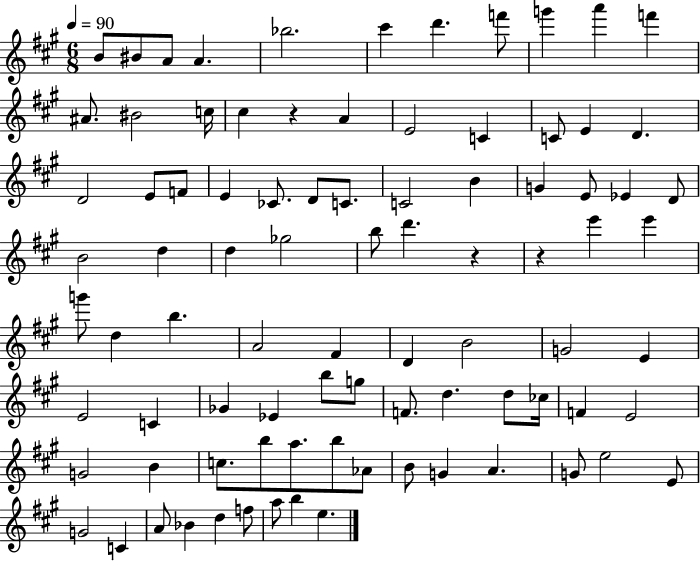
X:1
T:
M:6/8
L:1/8
Q:1/4=90
K:A
B ^B A A3 | _b6 | c'2 d'3 =f' | =g'2 a'2 =f'2 |
^A3/2 ^B4 =c/2 | c2 z2 A2 | E4 =C2 | =C E2 D3 |
D4 E =F | E2 _C3/2 D =C3/2 | =C4 B2 | =G2 E _E2 D |
B4 d2 | d2 _g4 | b d'3 z2 | z2 e'2 e'2 |
=g' d2 b3 | A4 F2 | D2 B4 | =G4 E2 |
E4 =C2 | _G2 _E2 b =g | =F3/2 d3 d _c/2 | =F2 E4 |
=G4 B2 | =c3/2 b a3/2 b _A | B =G2 A3 | =G e4 E |
=G4 =C2 | A _B2 d2 =f | a b2 e3 |]